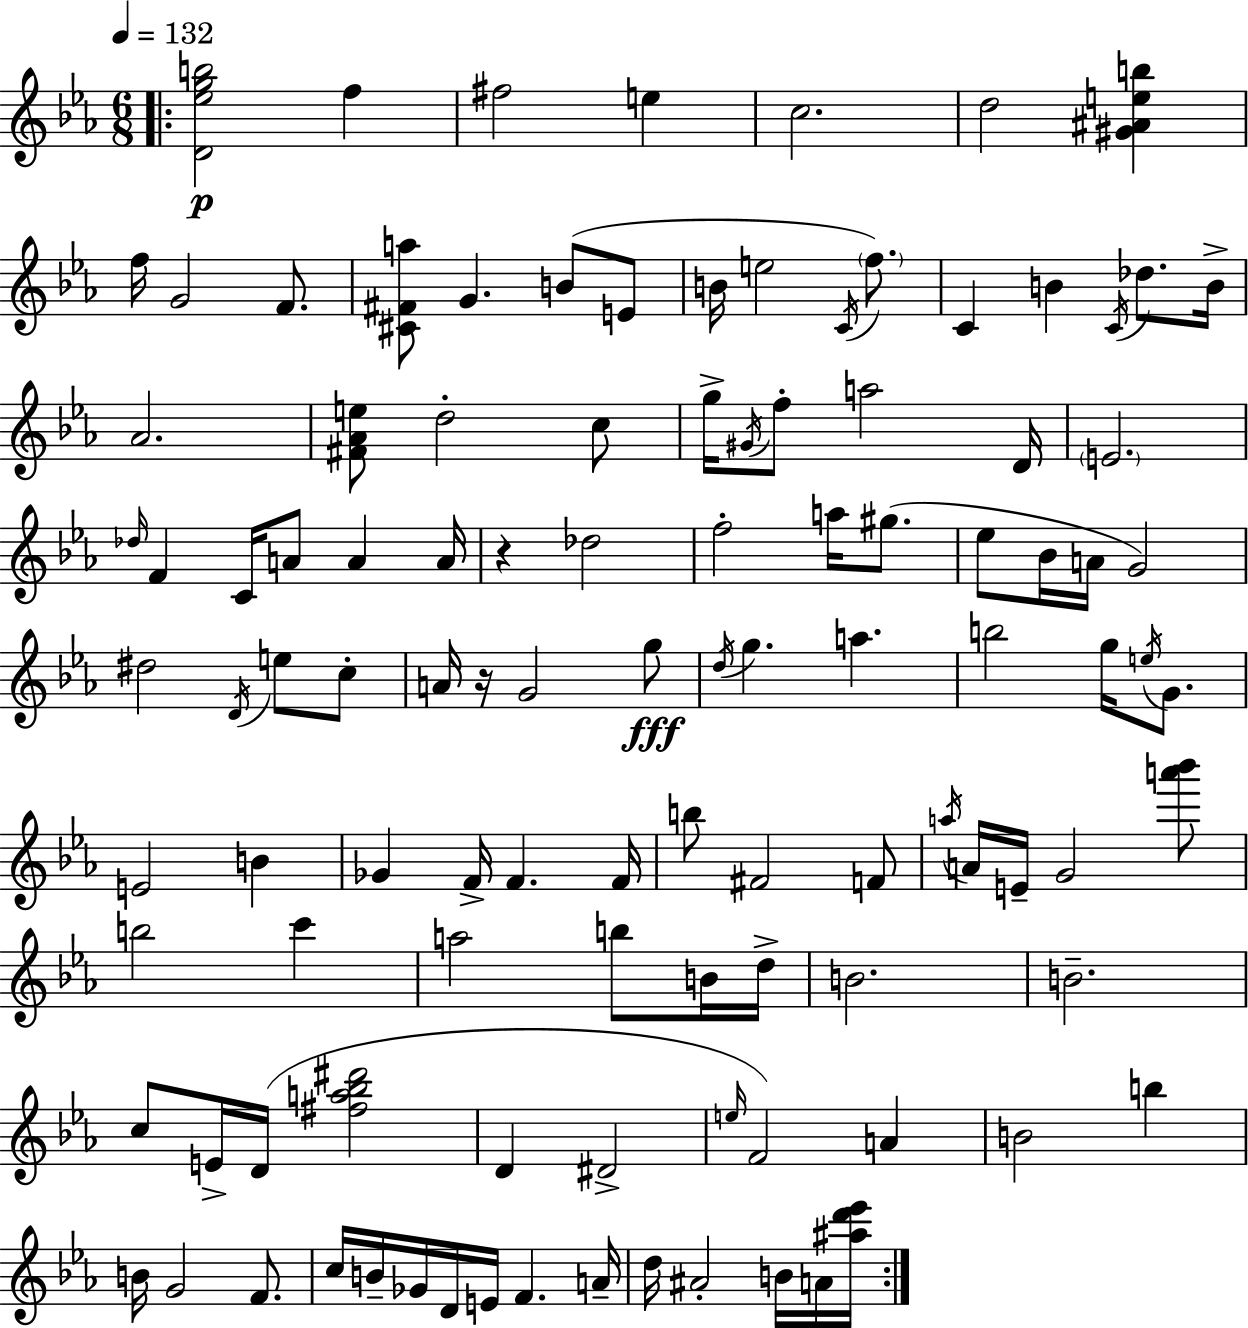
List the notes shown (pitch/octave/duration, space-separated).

[D4,Eb5,G5,B5]/h F5/q F#5/h E5/q C5/h. D5/h [G#4,A#4,E5,B5]/q F5/s G4/h F4/e. [C#4,F#4,A5]/e G4/q. B4/e E4/e B4/s E5/h {C4/s} F5/e. C4/q B4/q {C4/s} Db5/e. B4/s Ab4/h. [F#4,Ab4,E5]/e D5/h C5/e G5/s {G#4/s} F5/e A5/h D4/s E4/h. {Db5/s} F4/q C4/s A4/e A4/q A4/s R/q Db5/h F5/h A5/s G#5/e. Eb5/e Bb4/s A4/s G4/h D#5/h {D4/s} E5/e C5/e A4/s R/s G4/h G5/e {D5/s} G5/q. A5/q. B5/h G5/s {E5/s} G4/e. E4/h B4/q Gb4/q F4/s F4/q. F4/s B5/e F#4/h F4/e {A5/s} A4/s E4/s G4/h [A6,Bb6]/e B5/h C6/q A5/h B5/e B4/s D5/s B4/h. B4/h. C5/e E4/s D4/s [F#5,A5,Bb5,D#6]/h D4/q D#4/h {E5/s} F4/h A4/q B4/h B5/q B4/s G4/h F4/e. C5/s B4/s Gb4/s D4/s E4/s F4/q. A4/s D5/s A#4/h B4/s A4/s [A#5,D6,Eb6]/s